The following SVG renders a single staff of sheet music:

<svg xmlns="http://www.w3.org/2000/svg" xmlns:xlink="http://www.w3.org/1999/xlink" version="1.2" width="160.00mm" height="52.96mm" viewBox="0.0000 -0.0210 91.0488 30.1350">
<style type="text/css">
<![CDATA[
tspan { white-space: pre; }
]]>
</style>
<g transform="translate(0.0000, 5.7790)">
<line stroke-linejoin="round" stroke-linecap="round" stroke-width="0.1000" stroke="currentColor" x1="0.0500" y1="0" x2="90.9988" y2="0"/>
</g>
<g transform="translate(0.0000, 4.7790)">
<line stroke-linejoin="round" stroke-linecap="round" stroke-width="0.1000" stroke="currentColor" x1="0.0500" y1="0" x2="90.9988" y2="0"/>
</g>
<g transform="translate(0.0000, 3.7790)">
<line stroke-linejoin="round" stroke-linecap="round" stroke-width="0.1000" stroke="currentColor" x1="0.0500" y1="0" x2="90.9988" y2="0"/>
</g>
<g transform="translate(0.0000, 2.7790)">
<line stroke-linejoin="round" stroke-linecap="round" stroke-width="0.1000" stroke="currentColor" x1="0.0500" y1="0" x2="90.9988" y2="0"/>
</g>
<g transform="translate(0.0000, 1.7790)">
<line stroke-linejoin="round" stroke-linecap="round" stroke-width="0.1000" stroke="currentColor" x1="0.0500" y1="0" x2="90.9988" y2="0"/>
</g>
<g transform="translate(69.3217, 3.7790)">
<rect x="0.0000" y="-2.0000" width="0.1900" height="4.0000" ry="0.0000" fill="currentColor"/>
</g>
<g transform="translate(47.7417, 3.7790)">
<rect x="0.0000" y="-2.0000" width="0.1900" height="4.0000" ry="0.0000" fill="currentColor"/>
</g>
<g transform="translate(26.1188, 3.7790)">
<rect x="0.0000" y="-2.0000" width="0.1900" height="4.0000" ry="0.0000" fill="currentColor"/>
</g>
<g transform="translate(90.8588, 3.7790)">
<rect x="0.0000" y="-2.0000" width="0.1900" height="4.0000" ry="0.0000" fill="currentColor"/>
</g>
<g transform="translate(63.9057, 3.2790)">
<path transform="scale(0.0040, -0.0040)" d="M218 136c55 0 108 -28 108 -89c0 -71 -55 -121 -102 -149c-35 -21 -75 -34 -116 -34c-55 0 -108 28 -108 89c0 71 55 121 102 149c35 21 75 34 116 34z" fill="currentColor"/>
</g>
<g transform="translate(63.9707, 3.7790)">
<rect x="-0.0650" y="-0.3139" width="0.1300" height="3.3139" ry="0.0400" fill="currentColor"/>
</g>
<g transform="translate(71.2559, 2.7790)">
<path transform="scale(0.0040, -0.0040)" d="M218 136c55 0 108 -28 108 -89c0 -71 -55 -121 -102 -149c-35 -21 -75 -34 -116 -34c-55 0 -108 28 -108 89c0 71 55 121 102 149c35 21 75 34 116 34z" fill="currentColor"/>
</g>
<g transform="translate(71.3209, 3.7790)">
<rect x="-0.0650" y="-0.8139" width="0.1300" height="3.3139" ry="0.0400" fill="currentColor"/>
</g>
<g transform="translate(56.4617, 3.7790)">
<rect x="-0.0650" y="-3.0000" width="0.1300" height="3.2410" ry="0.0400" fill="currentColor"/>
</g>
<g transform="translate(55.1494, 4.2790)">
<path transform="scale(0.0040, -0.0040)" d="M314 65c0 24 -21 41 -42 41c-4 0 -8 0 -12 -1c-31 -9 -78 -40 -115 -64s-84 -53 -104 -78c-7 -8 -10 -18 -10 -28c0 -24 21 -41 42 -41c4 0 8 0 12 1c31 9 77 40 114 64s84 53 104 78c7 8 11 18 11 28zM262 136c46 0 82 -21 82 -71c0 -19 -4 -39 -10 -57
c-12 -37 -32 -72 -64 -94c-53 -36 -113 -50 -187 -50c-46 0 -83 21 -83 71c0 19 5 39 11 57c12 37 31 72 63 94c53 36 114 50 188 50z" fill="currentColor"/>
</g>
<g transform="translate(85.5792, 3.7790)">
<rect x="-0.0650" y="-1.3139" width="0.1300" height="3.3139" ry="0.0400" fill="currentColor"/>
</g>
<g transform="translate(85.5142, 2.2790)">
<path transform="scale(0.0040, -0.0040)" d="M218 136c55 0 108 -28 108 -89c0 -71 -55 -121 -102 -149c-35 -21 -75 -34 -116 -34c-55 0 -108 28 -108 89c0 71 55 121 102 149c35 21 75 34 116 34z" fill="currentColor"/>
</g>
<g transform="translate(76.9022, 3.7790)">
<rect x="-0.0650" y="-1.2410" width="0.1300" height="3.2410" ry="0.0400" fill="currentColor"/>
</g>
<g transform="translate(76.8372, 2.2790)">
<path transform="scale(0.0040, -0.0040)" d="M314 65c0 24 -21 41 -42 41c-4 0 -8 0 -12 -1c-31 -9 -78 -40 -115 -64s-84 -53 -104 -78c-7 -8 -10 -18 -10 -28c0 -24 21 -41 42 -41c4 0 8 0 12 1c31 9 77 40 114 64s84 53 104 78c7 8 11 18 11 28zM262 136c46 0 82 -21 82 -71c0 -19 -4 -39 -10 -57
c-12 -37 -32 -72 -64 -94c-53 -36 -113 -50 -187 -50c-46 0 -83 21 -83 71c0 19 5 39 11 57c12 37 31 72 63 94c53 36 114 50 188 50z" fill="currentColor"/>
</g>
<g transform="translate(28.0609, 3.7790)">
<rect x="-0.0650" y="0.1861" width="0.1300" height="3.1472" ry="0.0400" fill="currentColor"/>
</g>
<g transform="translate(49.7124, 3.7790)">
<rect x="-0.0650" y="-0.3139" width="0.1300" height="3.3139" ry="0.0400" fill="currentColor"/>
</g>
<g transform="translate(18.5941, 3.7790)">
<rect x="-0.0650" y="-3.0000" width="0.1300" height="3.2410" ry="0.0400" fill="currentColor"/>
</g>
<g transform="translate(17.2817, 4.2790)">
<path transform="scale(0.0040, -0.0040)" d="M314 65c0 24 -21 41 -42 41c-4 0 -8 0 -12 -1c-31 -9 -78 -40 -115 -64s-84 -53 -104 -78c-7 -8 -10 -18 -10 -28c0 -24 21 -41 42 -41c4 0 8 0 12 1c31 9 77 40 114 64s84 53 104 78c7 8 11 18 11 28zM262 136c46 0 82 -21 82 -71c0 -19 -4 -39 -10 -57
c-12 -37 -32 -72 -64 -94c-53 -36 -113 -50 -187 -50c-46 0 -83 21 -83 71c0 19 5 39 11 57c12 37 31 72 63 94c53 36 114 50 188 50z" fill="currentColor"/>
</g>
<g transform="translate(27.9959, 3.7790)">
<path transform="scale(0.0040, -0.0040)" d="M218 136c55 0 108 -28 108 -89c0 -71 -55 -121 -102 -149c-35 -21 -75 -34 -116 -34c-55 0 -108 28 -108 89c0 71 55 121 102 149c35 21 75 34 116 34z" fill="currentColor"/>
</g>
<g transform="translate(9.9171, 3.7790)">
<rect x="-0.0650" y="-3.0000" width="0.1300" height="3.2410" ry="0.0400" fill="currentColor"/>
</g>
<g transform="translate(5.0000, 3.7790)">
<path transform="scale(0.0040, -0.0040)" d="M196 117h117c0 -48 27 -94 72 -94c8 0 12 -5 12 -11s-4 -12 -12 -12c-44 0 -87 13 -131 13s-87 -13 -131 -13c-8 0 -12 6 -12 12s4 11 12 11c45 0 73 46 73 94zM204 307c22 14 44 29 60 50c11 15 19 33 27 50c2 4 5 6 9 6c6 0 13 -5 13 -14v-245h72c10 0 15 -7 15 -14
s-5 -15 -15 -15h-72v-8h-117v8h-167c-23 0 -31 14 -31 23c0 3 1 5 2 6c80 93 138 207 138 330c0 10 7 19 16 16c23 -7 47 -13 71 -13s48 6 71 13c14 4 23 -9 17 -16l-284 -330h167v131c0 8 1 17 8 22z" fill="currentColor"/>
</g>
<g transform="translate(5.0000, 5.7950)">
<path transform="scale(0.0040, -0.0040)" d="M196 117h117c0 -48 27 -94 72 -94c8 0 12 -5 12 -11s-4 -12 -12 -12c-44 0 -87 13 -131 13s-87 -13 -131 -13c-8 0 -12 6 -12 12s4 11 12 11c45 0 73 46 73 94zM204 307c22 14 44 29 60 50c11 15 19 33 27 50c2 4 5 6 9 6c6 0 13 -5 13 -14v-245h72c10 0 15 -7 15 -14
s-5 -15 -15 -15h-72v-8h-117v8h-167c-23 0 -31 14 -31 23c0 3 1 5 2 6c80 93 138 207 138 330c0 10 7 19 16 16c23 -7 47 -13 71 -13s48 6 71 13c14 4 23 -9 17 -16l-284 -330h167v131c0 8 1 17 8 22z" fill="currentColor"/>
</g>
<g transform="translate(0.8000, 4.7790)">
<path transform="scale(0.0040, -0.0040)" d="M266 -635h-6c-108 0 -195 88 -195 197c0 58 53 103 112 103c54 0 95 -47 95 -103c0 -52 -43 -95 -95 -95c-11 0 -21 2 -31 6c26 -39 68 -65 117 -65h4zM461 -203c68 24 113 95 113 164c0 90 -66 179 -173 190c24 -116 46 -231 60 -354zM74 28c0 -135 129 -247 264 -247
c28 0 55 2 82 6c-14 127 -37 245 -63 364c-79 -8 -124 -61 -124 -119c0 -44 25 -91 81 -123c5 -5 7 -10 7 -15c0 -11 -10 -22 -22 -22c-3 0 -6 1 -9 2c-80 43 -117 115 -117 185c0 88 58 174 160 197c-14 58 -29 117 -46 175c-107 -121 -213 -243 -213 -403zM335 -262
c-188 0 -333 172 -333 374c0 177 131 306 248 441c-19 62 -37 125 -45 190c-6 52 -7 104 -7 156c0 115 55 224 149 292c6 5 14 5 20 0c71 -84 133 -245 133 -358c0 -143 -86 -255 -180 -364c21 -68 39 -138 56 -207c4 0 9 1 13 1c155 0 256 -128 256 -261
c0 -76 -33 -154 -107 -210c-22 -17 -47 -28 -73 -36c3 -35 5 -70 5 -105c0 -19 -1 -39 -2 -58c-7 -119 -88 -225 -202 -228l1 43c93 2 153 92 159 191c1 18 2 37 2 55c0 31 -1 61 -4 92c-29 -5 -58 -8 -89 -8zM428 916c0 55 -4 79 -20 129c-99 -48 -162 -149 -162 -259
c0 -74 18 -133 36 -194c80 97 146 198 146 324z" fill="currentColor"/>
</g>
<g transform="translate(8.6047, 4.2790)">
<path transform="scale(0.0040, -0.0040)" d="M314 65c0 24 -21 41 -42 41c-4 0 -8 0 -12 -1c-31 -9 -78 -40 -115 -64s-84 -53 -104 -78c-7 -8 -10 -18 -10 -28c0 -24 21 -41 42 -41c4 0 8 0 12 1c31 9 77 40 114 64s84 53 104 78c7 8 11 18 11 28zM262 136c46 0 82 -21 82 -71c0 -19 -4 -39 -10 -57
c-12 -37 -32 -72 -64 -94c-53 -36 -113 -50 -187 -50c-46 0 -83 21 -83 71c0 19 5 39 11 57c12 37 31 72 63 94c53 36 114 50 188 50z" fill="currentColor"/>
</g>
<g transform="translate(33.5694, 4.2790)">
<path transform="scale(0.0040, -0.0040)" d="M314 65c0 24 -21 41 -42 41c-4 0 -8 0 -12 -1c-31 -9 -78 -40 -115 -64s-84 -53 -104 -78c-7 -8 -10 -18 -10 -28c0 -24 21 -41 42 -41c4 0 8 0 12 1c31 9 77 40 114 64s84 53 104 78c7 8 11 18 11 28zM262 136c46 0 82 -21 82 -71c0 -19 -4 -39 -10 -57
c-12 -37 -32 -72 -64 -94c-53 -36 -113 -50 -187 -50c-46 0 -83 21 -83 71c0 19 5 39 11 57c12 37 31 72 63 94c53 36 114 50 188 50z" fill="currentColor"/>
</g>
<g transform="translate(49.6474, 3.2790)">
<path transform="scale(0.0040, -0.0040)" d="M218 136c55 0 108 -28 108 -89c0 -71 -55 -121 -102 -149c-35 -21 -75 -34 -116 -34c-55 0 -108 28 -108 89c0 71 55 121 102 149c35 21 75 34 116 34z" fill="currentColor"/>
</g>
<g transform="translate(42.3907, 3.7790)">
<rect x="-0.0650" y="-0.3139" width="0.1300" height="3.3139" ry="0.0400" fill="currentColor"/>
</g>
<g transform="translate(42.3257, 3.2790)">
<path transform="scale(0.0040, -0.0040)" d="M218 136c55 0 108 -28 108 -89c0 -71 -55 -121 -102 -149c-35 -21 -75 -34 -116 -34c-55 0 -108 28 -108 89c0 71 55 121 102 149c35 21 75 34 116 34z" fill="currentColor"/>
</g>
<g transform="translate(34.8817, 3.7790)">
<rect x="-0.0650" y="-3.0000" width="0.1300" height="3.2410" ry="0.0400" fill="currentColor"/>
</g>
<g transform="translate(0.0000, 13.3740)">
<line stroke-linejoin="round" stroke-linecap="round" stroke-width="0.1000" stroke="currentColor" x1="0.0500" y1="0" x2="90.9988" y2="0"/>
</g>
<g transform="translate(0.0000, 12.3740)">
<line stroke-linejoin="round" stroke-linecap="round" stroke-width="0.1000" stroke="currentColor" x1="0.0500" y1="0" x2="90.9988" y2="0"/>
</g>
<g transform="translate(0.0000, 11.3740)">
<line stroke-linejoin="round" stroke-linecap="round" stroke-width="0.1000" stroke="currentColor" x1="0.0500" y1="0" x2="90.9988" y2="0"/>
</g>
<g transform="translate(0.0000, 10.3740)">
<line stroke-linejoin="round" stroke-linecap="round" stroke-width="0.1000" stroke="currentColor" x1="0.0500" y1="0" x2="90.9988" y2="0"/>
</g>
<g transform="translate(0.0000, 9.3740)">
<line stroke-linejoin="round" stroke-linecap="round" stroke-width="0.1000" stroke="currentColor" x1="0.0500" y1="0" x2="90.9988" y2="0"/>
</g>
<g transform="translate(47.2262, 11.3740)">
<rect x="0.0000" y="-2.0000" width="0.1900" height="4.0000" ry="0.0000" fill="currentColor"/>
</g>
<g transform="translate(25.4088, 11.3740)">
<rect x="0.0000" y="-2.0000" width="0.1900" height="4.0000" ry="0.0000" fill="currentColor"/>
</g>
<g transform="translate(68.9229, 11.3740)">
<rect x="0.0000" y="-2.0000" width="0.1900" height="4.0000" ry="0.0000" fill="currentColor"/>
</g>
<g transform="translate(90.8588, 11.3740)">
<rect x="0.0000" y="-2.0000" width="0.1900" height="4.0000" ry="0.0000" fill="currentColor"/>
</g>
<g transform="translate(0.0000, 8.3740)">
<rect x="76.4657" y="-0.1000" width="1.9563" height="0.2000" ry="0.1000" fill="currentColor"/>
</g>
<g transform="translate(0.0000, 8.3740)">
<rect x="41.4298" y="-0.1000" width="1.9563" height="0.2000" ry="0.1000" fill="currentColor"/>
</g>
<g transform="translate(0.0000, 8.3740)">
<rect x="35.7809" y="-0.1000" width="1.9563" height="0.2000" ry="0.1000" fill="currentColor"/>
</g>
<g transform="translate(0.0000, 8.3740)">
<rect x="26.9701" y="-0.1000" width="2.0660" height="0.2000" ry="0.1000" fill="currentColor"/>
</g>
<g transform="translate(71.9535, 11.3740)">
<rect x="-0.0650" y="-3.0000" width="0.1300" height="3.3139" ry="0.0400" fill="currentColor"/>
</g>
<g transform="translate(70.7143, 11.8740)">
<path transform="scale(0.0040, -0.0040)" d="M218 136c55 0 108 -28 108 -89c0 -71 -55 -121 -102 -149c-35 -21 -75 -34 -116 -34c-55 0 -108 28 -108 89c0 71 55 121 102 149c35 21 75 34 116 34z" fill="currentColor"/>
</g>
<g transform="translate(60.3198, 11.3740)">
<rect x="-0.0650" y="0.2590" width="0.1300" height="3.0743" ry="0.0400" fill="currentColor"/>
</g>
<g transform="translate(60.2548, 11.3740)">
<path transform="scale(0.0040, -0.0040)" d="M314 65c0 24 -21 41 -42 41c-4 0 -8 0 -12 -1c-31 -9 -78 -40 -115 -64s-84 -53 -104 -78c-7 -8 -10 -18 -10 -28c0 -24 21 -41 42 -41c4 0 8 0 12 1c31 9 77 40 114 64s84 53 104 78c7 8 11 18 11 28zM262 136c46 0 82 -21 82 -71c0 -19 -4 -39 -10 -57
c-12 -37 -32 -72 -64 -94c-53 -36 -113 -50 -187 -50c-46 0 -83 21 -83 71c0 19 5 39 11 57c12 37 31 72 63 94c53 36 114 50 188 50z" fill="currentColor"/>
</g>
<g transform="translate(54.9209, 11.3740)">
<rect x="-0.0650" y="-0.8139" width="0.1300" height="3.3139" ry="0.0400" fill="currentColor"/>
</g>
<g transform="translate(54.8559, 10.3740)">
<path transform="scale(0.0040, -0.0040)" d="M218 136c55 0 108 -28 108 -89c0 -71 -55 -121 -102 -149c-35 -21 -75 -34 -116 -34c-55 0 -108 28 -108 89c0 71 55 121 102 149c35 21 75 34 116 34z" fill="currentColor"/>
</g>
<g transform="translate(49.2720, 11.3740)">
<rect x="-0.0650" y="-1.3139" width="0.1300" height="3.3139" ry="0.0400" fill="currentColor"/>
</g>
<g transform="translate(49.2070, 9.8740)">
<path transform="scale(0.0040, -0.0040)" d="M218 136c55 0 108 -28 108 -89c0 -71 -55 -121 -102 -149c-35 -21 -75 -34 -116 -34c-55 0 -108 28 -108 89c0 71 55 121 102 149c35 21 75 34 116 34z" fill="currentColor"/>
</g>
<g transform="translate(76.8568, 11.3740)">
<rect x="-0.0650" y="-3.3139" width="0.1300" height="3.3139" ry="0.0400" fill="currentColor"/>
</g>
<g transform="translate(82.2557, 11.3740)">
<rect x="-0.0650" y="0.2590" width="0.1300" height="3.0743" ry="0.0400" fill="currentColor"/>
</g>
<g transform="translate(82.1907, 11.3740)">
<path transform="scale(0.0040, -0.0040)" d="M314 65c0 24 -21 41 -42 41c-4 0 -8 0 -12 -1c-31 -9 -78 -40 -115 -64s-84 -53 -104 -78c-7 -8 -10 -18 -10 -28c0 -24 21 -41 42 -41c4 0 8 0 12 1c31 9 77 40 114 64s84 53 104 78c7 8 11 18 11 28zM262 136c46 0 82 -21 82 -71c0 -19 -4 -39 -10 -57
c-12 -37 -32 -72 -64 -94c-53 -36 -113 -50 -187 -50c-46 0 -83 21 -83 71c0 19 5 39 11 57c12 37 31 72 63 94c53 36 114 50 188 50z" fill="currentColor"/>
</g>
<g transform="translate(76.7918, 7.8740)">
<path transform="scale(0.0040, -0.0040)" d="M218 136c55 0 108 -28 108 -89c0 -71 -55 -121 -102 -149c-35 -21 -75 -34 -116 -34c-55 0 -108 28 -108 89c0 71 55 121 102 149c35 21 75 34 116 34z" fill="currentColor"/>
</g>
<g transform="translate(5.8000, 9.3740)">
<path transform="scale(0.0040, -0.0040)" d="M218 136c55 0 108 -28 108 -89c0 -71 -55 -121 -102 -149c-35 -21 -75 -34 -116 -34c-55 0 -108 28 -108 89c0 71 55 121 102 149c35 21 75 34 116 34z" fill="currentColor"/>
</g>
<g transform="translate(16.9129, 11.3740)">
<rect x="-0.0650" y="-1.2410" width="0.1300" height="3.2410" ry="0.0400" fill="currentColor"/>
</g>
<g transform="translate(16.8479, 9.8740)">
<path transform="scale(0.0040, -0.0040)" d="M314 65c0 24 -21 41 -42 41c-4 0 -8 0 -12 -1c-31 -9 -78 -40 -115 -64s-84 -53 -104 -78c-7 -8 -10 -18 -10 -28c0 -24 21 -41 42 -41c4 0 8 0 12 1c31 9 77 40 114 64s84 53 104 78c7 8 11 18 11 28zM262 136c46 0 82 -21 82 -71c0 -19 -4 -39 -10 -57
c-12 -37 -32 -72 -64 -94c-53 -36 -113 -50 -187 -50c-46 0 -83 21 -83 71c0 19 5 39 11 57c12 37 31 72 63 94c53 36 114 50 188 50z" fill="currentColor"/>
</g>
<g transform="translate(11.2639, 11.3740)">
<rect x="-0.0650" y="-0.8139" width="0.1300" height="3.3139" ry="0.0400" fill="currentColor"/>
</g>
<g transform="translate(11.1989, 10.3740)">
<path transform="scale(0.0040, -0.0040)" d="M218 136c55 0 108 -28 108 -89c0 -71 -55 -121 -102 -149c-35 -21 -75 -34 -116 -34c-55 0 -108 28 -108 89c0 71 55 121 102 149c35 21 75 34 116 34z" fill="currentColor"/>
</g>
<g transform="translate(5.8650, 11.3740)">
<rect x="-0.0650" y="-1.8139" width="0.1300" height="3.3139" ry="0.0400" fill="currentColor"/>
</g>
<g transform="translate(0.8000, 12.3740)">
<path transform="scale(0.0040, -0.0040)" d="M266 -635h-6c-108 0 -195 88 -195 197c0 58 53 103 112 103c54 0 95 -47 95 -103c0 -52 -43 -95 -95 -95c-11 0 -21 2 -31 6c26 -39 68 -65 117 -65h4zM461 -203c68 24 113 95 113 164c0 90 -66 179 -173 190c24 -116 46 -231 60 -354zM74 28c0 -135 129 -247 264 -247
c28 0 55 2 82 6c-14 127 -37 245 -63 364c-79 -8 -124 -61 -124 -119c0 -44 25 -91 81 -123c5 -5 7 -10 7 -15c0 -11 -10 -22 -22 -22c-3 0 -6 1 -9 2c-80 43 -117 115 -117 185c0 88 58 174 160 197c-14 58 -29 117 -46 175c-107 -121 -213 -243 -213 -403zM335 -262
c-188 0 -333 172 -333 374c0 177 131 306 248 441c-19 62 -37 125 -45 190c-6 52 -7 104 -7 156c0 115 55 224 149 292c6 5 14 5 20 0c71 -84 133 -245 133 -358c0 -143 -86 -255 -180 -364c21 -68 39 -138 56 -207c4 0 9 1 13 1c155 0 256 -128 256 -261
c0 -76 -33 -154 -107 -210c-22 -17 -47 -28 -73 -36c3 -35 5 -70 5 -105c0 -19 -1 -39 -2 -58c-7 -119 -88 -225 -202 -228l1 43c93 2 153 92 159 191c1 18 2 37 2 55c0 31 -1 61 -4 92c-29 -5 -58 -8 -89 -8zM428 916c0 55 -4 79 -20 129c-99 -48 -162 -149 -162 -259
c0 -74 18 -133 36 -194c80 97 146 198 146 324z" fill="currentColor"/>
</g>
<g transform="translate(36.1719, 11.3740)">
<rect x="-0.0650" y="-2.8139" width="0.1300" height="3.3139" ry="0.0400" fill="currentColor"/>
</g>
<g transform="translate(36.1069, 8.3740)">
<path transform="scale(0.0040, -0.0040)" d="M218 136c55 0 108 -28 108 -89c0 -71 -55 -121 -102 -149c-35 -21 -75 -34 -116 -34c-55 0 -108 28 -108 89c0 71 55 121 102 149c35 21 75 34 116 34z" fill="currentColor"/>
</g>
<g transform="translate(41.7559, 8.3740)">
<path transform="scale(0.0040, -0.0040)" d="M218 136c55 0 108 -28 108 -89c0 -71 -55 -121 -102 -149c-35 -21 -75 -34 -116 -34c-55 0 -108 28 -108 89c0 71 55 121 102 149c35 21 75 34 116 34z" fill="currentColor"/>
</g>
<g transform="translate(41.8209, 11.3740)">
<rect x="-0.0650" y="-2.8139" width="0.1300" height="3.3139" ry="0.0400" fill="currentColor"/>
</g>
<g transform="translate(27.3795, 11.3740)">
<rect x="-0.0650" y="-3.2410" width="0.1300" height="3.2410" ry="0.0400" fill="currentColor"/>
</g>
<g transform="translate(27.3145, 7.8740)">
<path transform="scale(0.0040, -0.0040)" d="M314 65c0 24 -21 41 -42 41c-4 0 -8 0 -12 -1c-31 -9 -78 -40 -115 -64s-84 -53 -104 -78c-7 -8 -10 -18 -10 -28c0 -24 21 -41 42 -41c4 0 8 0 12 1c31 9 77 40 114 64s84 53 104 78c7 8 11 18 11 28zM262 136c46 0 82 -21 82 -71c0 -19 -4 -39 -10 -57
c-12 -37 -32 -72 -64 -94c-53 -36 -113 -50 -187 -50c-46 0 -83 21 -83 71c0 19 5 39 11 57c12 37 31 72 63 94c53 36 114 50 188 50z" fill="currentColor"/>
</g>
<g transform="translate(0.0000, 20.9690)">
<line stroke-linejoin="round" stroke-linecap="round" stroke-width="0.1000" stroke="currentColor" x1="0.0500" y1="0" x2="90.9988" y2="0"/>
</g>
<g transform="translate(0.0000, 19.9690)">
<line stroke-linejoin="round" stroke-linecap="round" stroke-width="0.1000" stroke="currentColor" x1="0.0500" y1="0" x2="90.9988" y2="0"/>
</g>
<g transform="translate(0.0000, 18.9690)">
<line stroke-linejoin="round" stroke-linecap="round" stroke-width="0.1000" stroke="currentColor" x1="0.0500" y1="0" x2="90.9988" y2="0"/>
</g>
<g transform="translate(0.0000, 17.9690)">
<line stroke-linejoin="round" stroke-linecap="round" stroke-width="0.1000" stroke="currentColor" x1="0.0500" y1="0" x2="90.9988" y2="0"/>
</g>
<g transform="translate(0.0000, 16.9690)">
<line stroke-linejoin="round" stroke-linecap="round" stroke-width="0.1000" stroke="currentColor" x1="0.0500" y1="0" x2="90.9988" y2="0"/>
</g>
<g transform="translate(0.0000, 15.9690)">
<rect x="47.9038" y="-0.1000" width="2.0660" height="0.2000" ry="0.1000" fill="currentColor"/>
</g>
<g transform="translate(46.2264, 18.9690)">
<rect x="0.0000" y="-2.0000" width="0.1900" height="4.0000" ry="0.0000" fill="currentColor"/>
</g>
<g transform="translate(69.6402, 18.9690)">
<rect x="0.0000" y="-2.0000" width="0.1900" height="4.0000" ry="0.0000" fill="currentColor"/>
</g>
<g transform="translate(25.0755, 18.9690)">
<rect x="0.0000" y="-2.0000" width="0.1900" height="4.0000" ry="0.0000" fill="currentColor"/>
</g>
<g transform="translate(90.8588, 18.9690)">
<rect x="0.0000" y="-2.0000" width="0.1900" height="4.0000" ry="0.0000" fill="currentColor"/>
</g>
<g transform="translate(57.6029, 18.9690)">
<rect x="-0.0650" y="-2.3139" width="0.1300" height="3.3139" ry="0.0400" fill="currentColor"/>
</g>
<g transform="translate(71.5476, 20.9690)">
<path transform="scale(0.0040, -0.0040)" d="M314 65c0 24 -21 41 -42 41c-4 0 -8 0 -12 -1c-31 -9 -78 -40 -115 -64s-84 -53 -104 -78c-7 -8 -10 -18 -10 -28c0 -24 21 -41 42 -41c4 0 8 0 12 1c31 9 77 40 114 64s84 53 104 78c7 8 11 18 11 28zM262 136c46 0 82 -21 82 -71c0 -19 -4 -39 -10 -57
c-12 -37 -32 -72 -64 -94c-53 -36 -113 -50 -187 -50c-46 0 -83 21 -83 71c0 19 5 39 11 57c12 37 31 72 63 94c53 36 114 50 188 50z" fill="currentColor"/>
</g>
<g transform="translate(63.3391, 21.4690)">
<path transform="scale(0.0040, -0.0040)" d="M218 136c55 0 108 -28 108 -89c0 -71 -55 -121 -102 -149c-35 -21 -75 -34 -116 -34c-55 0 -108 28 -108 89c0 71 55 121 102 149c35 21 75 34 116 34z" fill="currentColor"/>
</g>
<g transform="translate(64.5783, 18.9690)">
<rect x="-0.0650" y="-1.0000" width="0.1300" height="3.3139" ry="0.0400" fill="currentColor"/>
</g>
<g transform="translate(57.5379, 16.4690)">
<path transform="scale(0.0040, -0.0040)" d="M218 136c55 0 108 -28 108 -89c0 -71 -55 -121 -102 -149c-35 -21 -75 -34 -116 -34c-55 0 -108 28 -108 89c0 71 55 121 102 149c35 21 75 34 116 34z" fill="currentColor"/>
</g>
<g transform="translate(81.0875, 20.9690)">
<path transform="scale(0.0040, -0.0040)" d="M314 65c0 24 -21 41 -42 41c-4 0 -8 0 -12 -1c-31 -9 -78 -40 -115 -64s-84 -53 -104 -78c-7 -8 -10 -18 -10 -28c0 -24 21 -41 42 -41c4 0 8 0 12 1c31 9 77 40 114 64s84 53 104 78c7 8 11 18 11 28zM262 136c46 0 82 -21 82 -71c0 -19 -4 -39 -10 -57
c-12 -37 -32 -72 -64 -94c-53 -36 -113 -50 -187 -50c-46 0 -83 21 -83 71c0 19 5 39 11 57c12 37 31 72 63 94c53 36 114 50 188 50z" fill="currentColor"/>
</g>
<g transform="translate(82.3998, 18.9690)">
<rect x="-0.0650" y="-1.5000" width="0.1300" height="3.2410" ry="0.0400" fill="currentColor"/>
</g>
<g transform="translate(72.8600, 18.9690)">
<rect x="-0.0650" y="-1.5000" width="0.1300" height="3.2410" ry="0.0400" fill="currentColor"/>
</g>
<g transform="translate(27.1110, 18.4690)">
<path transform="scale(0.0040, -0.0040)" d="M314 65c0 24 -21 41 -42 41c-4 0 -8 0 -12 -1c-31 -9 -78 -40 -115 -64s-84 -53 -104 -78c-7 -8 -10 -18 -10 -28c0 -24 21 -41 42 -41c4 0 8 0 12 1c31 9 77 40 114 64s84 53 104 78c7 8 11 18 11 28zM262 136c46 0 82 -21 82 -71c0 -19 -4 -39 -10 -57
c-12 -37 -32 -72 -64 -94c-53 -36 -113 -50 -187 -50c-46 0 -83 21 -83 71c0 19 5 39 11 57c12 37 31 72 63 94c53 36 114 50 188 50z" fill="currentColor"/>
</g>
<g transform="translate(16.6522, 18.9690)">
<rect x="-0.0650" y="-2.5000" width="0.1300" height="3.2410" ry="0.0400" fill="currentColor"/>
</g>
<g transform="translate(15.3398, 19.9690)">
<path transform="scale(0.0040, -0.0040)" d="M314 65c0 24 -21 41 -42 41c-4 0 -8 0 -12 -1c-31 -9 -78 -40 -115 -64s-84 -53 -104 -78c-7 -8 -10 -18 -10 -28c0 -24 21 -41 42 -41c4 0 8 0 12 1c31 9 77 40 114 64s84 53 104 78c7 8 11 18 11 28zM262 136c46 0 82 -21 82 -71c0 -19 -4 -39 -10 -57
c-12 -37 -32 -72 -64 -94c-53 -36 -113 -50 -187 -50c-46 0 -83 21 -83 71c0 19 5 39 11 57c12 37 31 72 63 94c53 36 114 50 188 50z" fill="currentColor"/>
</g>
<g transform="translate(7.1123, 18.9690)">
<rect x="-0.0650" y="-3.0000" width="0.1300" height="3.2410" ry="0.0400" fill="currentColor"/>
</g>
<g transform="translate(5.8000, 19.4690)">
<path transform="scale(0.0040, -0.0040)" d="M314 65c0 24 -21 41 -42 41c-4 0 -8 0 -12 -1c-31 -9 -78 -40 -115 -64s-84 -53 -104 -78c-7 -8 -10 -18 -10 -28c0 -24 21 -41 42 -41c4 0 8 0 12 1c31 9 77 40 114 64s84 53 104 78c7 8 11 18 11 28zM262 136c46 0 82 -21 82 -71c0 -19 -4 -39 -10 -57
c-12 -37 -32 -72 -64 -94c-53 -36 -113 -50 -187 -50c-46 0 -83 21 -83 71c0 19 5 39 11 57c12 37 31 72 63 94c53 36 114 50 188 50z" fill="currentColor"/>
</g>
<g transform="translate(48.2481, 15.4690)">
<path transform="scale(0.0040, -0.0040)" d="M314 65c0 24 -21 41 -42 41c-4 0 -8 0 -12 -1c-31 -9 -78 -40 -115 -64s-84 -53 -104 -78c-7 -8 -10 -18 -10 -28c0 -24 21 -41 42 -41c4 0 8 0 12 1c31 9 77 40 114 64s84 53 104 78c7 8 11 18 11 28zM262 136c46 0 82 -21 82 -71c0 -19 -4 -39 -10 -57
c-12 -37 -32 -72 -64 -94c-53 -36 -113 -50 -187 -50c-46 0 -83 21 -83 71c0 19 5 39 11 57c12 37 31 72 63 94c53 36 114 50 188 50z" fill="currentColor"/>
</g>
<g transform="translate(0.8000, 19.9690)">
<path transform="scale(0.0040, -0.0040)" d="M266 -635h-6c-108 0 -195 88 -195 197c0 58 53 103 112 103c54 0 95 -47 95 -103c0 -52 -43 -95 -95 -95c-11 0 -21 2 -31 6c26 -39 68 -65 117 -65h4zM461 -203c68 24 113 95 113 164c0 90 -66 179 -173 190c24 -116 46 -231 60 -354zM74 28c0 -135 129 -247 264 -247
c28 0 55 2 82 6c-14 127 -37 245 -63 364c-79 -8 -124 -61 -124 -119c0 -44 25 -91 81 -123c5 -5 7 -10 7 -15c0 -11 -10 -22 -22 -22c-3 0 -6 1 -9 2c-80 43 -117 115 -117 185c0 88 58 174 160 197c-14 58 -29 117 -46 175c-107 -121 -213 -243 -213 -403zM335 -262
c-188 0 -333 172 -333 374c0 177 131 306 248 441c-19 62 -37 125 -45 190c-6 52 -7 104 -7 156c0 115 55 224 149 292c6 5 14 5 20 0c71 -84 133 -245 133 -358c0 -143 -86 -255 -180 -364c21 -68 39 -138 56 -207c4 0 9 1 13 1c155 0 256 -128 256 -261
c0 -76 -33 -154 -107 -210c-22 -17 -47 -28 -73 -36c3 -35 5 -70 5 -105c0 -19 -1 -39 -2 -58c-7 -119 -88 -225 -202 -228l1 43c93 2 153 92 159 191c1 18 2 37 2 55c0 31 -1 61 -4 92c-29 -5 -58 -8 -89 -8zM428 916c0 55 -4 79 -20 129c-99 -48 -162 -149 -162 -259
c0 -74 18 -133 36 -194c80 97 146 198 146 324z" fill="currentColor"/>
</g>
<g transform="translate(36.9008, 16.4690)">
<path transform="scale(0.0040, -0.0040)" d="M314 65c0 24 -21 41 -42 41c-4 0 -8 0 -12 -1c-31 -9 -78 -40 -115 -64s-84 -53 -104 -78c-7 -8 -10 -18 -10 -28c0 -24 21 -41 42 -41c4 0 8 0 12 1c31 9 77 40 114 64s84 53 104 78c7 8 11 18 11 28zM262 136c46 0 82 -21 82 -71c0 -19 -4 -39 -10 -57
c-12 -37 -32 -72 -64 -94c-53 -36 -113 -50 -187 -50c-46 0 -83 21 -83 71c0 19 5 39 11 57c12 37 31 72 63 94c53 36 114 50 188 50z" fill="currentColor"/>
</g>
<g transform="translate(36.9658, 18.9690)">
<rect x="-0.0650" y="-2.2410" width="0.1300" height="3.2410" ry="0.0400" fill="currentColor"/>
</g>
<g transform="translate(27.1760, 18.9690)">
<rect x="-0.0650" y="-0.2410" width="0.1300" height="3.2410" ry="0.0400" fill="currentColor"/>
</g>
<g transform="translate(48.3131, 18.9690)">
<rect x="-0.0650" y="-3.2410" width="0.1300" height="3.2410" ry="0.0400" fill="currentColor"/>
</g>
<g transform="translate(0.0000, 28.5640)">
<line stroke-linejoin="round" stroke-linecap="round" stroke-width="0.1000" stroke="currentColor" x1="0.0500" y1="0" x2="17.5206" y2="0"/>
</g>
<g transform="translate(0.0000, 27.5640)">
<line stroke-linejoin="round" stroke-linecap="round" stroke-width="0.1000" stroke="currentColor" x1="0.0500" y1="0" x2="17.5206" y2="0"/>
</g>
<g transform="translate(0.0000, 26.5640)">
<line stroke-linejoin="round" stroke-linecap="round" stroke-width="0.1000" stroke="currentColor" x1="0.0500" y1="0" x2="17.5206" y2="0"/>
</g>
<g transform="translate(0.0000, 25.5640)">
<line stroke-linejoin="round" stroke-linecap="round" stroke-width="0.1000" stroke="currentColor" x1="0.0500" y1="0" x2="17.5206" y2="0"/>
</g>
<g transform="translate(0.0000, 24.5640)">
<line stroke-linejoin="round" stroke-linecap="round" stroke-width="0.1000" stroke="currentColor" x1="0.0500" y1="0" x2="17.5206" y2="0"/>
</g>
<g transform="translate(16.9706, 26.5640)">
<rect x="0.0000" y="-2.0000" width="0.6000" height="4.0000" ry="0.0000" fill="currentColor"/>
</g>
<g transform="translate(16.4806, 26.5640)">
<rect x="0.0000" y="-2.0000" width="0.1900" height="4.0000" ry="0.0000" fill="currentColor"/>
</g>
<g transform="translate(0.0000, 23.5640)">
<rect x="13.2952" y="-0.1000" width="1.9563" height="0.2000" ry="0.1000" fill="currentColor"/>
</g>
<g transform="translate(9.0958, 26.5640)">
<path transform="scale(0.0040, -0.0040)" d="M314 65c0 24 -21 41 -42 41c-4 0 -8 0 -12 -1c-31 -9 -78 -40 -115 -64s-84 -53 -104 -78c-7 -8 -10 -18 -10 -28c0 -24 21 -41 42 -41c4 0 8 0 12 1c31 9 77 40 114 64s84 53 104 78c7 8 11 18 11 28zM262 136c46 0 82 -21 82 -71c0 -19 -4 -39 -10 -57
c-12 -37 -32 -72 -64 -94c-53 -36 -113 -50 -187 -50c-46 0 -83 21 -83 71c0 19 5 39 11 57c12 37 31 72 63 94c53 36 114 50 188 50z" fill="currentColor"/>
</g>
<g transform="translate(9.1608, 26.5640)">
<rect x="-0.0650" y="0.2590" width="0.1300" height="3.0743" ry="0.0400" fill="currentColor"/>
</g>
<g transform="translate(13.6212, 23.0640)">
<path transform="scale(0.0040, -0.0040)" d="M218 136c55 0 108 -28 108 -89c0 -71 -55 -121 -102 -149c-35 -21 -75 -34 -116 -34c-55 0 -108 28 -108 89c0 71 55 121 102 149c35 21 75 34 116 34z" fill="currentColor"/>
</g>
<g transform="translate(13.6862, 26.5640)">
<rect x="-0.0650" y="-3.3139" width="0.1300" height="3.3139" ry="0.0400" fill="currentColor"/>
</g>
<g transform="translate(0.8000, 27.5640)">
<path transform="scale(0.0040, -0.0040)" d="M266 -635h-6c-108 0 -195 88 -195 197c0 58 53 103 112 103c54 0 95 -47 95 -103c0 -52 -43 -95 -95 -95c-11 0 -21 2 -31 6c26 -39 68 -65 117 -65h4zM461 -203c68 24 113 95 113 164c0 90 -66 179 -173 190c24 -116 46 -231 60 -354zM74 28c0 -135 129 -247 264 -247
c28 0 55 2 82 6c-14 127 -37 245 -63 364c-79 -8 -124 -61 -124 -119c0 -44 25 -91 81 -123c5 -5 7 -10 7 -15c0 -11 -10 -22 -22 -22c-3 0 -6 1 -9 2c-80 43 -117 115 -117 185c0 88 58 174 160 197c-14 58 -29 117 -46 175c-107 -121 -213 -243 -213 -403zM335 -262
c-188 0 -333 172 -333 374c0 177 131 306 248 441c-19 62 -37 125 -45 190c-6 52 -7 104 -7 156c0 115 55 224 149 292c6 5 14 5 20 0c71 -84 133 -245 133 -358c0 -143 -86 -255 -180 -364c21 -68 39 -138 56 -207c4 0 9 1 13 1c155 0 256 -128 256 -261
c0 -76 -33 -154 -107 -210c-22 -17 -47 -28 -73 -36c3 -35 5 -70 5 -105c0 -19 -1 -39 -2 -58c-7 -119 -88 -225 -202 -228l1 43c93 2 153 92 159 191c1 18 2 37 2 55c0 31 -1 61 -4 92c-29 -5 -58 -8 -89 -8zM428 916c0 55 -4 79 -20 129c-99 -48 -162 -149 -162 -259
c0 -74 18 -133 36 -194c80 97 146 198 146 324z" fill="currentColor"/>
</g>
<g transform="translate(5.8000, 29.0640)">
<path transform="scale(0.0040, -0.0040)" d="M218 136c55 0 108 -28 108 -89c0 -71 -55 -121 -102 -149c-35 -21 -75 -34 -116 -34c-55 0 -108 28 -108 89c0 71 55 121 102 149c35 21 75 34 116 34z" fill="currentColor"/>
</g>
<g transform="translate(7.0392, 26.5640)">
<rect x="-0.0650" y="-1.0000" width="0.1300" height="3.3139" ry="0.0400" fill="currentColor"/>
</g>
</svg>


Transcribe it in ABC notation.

X:1
T:
M:4/4
L:1/8
K:C
A4 A4 | B2 A4 c2 | c2 A4 c2 | d2 e4 e2 |
f2 d2 e4 | b4 a2 a2 | e2 d2 B4 | A2 b2 B4 |
A4 G4 | c4 g4 | b4 g2 D2 | E4 E4 |
D2 B4 b2 |]